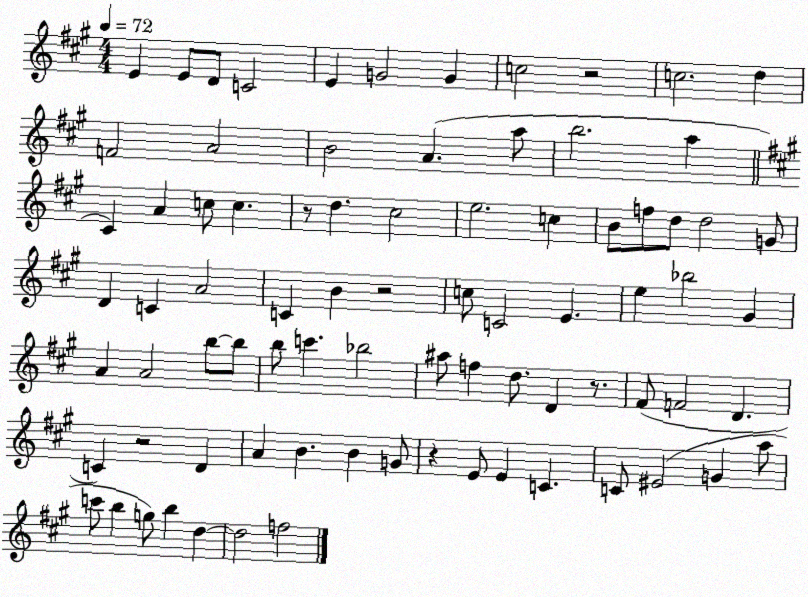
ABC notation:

X:1
T:
M:4/4
L:1/8
Q:1/4=72
K:A
E2 E D =C4 | E2 =G4 =G2 | =c4 z4 | =c6 d2 |
=F4 A4 | B4 (A3 a | b6 a2 ||
K:A
C2) A2 =c =c3 | z d3 c4 | e6 =c2 | B =f d d4 =G |
D2 =C2 A4 | =C2 B2 z4 | =c =C4 E3 | e2 _b4 G2 |
A2 A4 b- b | b =c'3 _b4 | ^a =f2 d3/2 D2 z3/2 | (F =F4 D3 |
=C2) z4 D2 | A2 B3 B2 =G | z2 E E2 =C3 | =C (^E4 =G2 a |
=c' b2 =g) b2 d2- | d4 =f4 |]